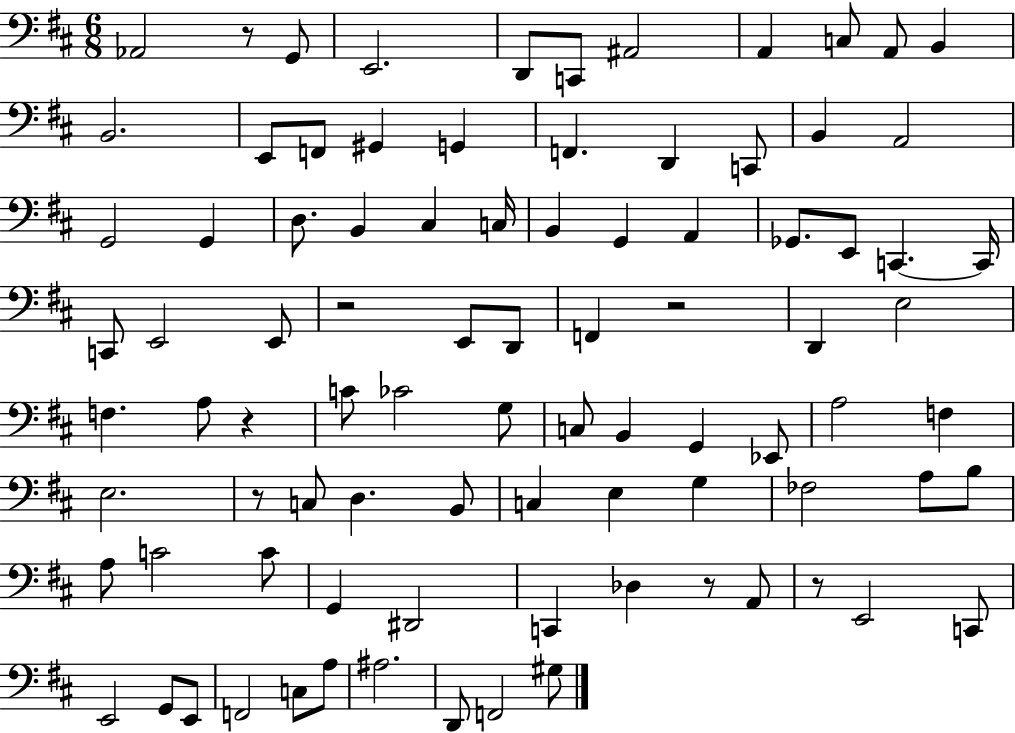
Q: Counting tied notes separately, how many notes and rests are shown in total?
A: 89